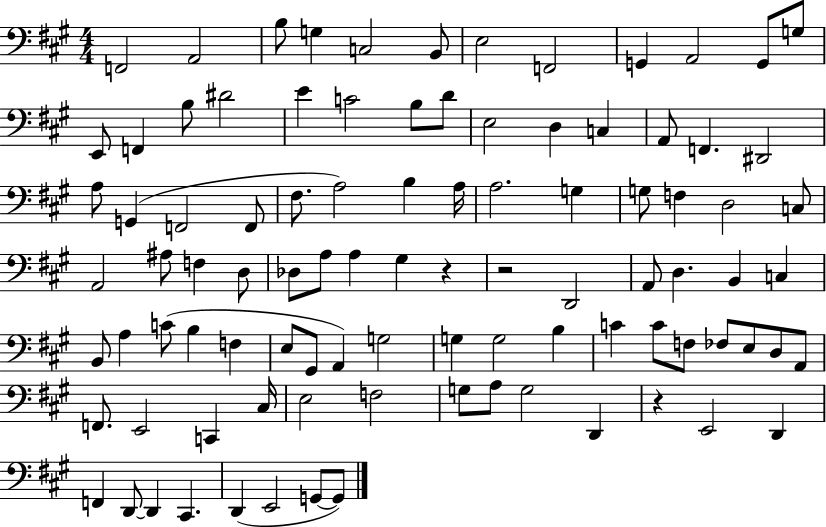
{
  \clef bass
  \numericTimeSignature
  \time 4/4
  \key a \major
  f,2 a,2 | b8 g4 c2 b,8 | e2 f,2 | g,4 a,2 g,8 g8 | \break e,8 f,4 b8 dis'2 | e'4 c'2 b8 d'8 | e2 d4 c4 | a,8 f,4. dis,2 | \break a8 g,4( f,2 f,8 | fis8. a2) b4 a16 | a2. g4 | g8 f4 d2 c8 | \break a,2 ais8 f4 d8 | des8 a8 a4 gis4 r4 | r2 d,2 | a,8 d4. b,4 c4 | \break b,8 a4 c'8( b4 f4 | e8 gis,8 a,4) g2 | g4 g2 b4 | c'4 c'8 f8 fes8 e8 d8 a,8 | \break f,8. e,2 c,4 cis16 | e2 f2 | g8 a8 g2 d,4 | r4 e,2 d,4 | \break f,4 d,8~ d,4 cis,4. | d,4( e,2 g,8~ g,8) | \bar "|."
}